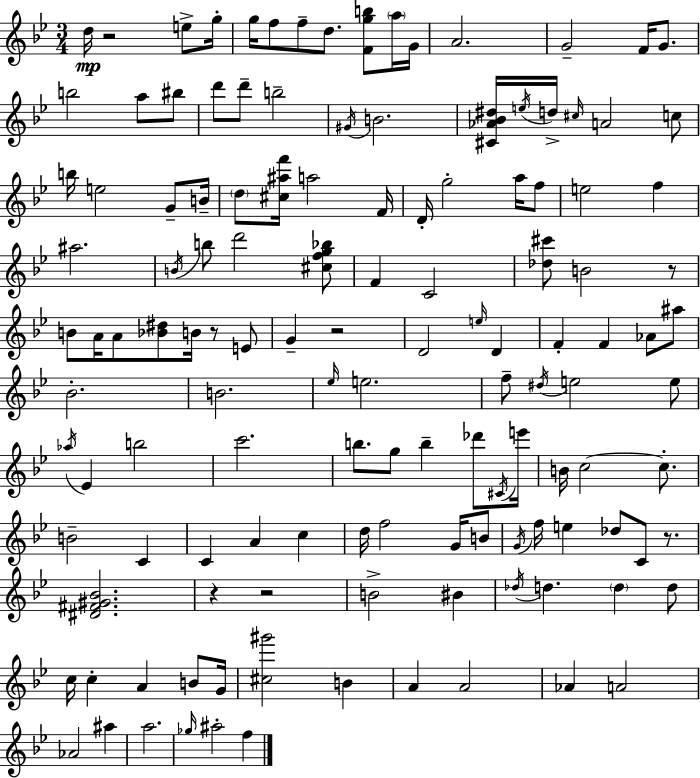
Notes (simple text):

D5/s R/h E5/e G5/s G5/s F5/e F5/e D5/e. [F4,G5,B5]/e A5/s G4/s A4/h. G4/h F4/s G4/e. B5/h A5/e B#5/e D6/e D6/e B5/h {G#4/s} B4/h. [C#4,Ab4,Bb4,D#5]/s {E5/s} D5/s {C#5/s} A4/h C5/e B5/s E5/h G4/e B4/s D5/e [C#5,A#5,F6]/s A5/h F4/s D4/s G5/h A5/s F5/e E5/h F5/q A#5/h. {B4/s} B5/e D6/h [C#5,F5,G5,Bb5]/e F4/q C4/h [Db5,C#6]/e B4/h R/e B4/e A4/s A4/e [Bb4,D#5]/e B4/s R/e E4/e G4/q R/h D4/h {E5/s} D4/q F4/q F4/q Ab4/e A#5/e Bb4/h. B4/h. {Eb5/s} E5/h. F5/e {D#5/s} E5/h E5/e {Ab5/s} Eb4/q B5/h C6/h. B5/e. G5/e B5/q Db6/e {C#4/s} E6/s B4/s C5/h C5/e. B4/h C4/q C4/q A4/q C5/q D5/s F5/h G4/s B4/e {G4/s} F5/s E5/q Db5/e C4/e R/e. [D#4,F#4,G#4,Bb4]/h. R/q R/h B4/h B#4/q {Db5/s} D5/q. D5/q D5/e C5/s C5/q A4/q B4/e G4/s [C#5,G#6]/h B4/q A4/q A4/h Ab4/q A4/h Ab4/h A#5/q A5/h. {Gb5/s} A#5/h F5/q